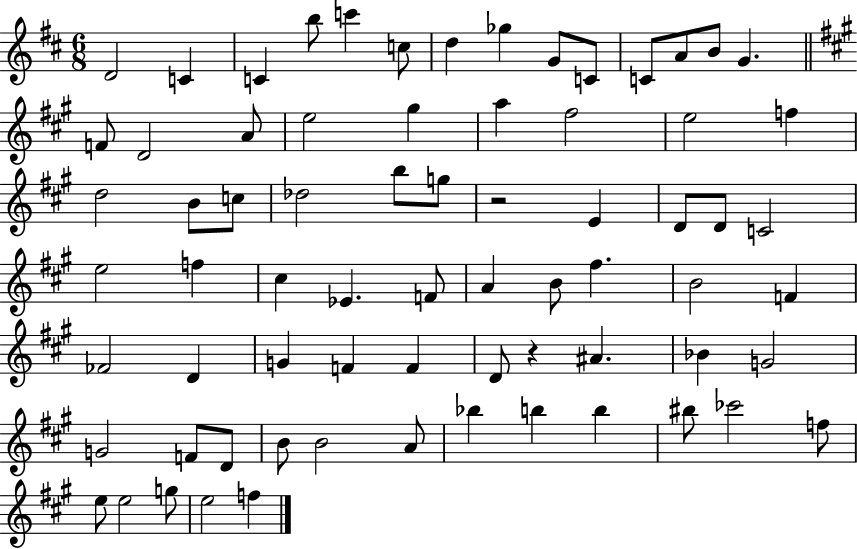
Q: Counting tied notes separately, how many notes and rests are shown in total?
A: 71